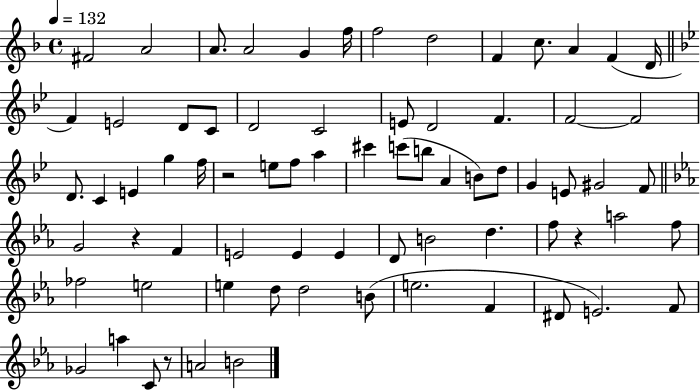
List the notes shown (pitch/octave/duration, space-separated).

F#4/h A4/h A4/e. A4/h G4/q F5/s F5/h D5/h F4/q C5/e. A4/q F4/q D4/s F4/q E4/h D4/e C4/e D4/h C4/h E4/e D4/h F4/q. F4/h F4/h D4/e. C4/q E4/q G5/q F5/s R/h E5/e F5/e A5/q C#6/q C6/e B5/e A4/q B4/e D5/e G4/q E4/e G#4/h F4/e G4/h R/q F4/q E4/h E4/q E4/q D4/e B4/h D5/q. F5/e R/q A5/h F5/e Fb5/h E5/h E5/q D5/e D5/h B4/e E5/h. F4/q D#4/e E4/h. F4/e Gb4/h A5/q C4/e R/e A4/h B4/h